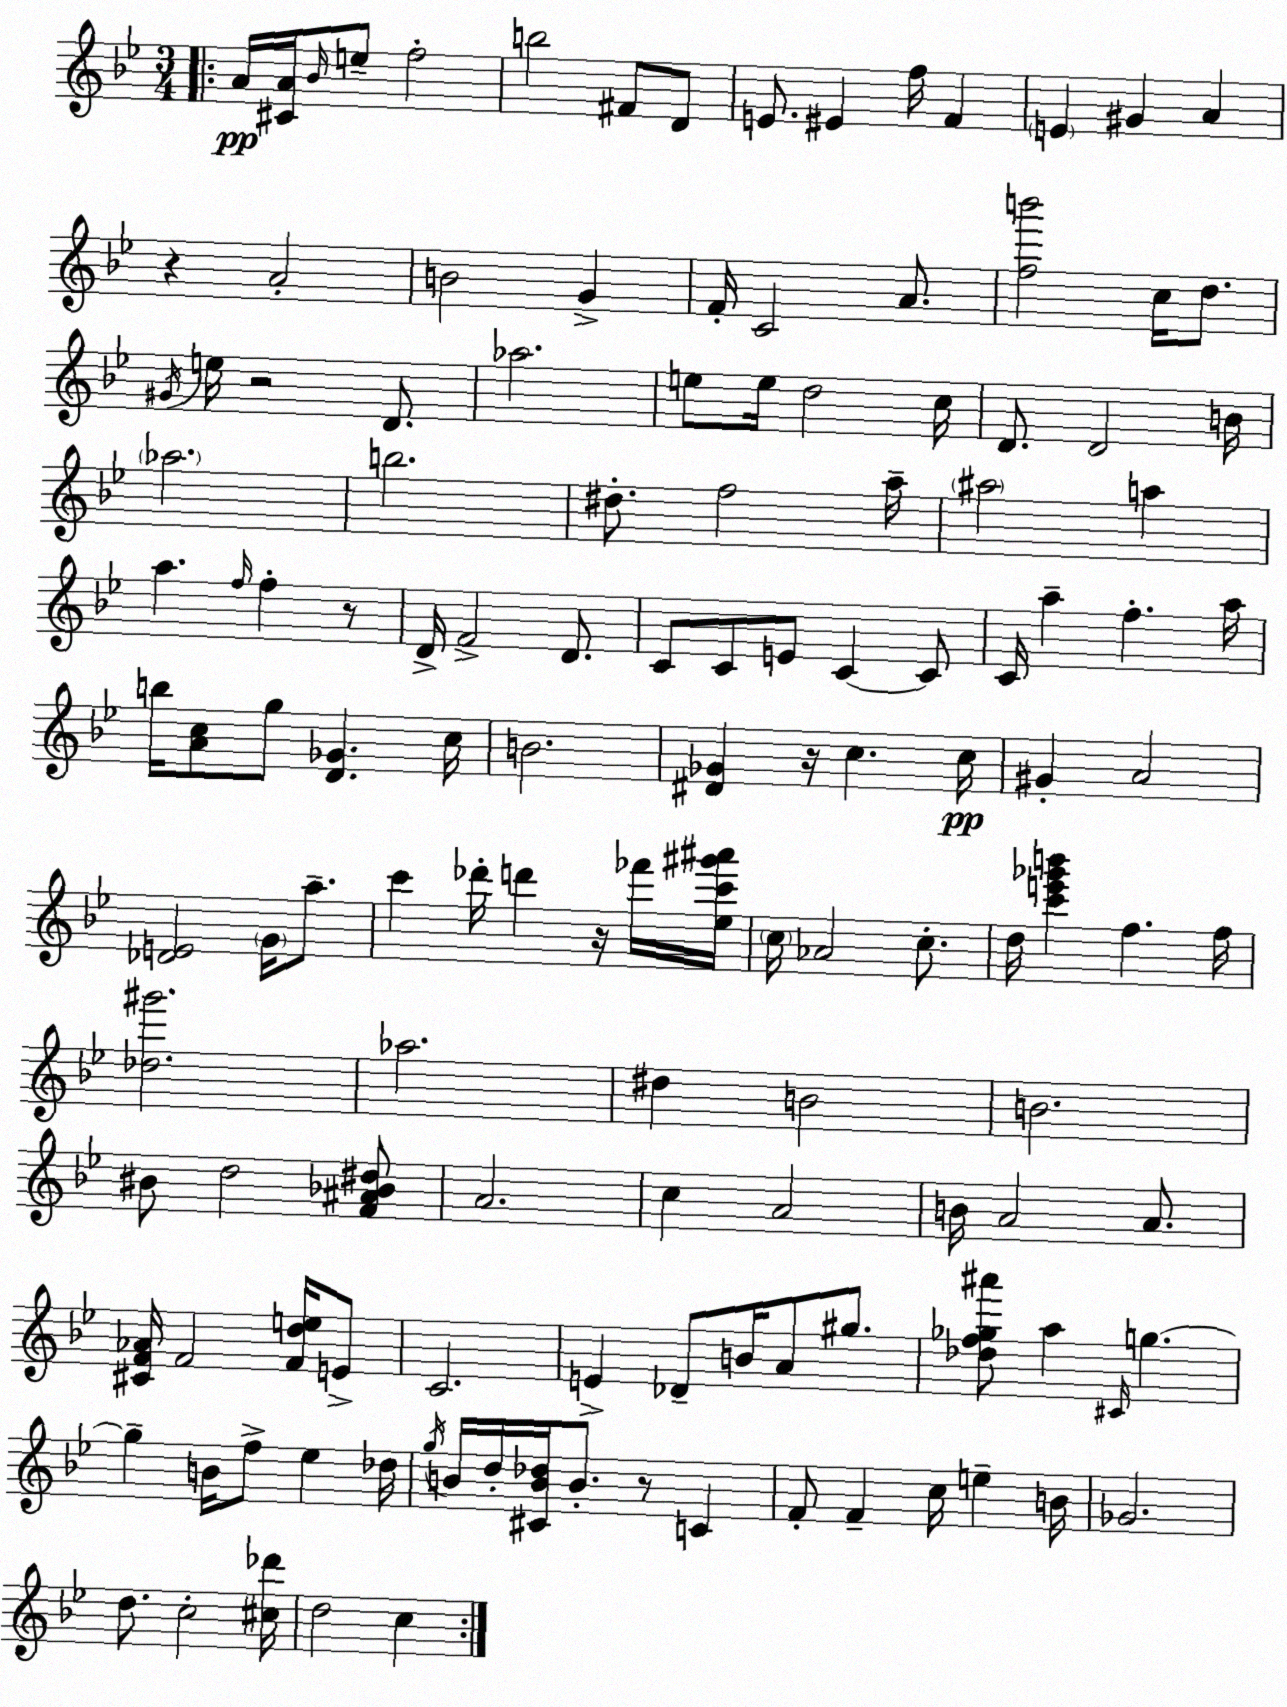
X:1
T:
M:3/4
L:1/8
K:Bb
|: !pp!A/2 [^CA]/2 {B/2} !tenuto!=e .f4 | =b4 ^F D | =E3/2 ^E2 f/2 F2 | =E2 ^G2 A2 |
z2 .A4 | =B4 !accent!G2 | .F/2 C4 A3/2 | [f=b']4 c/2 d3/2 |
{/^G/2} =e/2 z4 D3/2 | _a6 | =e =e/2 d4 c/2 | D3/2 D4 =B/2 |
_a6 | =b6 | .^d3/2 f4 !tenuto!a/2 | ^a4 =a2 |
a3 {f/2} .f2 z | !accent!D/2 !accent!F4 D3/2 | C C =E C2- C | C/2 !tenuto!a2 .f3 a/2 |
=b/2 [Ac] g [D_G]3 c/2 | =B6 | [^D_G]2 z/2 c3 !pp!c/2 | .^G2 A4 |
[_D=E]4 G/2 !tenuto!a3/2 | c'2 ._d'/2 =d'2 z/2 _f'/2 [ec'^g'^a']/2 | c/2 _A4 .c3/2 | d/2 [c'=e'_g'=b']2 f3 f/2 |
[_d^g']6 | _a6 | ^d2 =B4 | =B6 |
^B d4 [F^A_B^d] | A6 | c2 A4 | =B/2 A4 A3/2 |
[^CF_A]/2 F4 [Fd=e]/2 !accent!=E | C6 | !accent!=E2 !tenuto!_D =B/2 A ^g3/2 | [_df_g^a'] =a2 {^C/2} =g3- |
!tenuto!g2 =B/2 !accent!f e2 _d/2 | {/g/2} =B/2 .d/2 [^C=B_d]/2 .=B3/2 z =C2 | .F !tenuto!F2 c/2 !tenuto!=e2 =B/2 | _G6 |
d3/2 .c4 [^c_d']/2 | d4 c2 :|